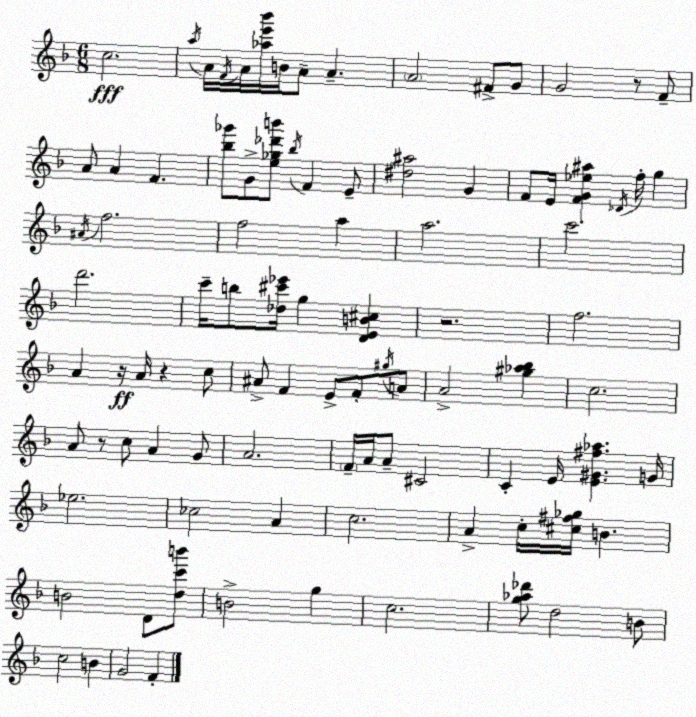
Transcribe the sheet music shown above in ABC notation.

X:1
T:
M:6/8
L:1/8
K:F
!fff!c6 | {/a/2} A/2 {/F/2} A/2 [_ae'b']/2 =B/2 !tenuto!=A !tenuto!=A3 | A4 !accent!^F G | G4 z !tenuto!F |
A A2 F3 | [b_g'] !accent!=G [e_g_d'=b'] {/_b/2} F2 !tenuto!E | [^d^a]4 G2 | F E/2 [FG_e^a]2 {/_D/2} .f/2 g2 |
{/^A/2} f6 | f4 a2 | a6 | c'6 |
d'6 | !tenuto!c'/2 =b [_d^c'_e']/2 g2 [=D=E=B^c]2 | z6 | f6 |
A2 !ff!z/2 A/2 z2 c | !accent!^A F2 !accent!E .F {/^g/2} =A | !accent!A4 [^g_ab]2 | c6 |
A z c A2 G | A6 | !tenuto!F/2 A/2 !tenuto!A ^C4 | .C2 E/2 [E^G^f_a]3 =G/2 |
_e6 | _c4 A2 | c6 | !accent!A2 .c/2 [^c^f_g]/2 =B3 |
=B4 D [dc'=b'] | !accent!=B4 g2 | c6 | [g_a_d'] =d4 =B |
c4 =B2 | G4 .F2 |]